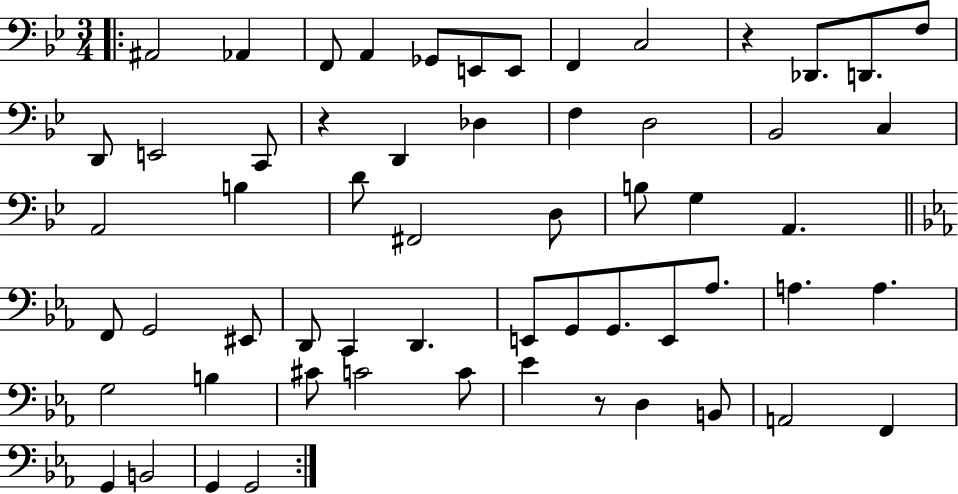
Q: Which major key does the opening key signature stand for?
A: Bb major